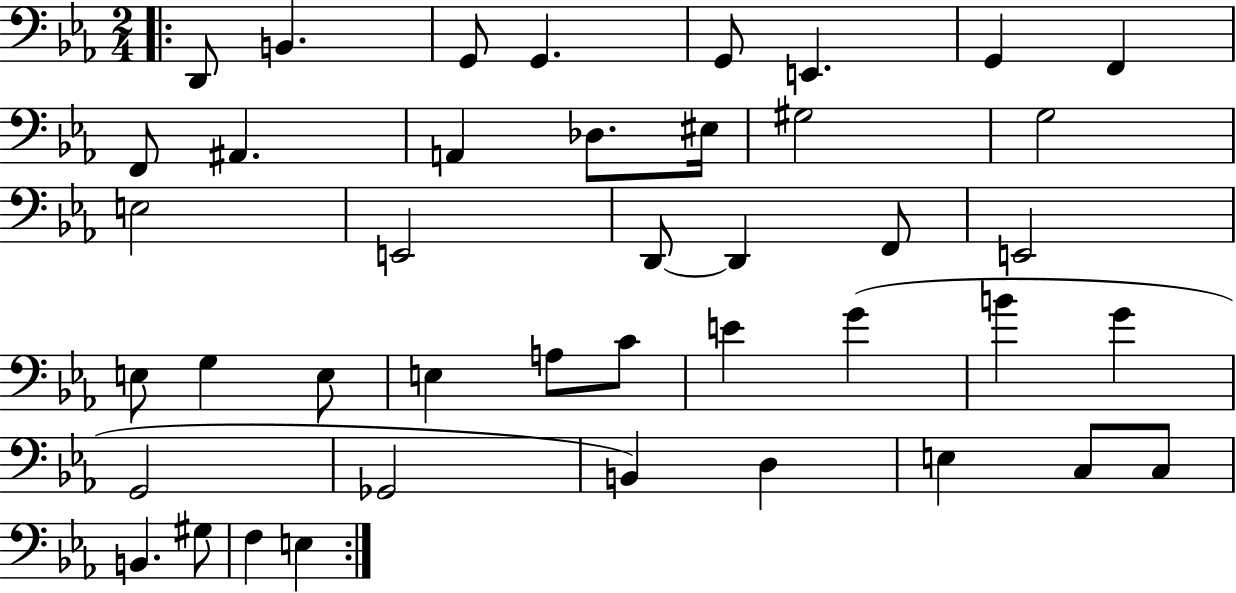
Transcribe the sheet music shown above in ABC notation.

X:1
T:
M:2/4
L:1/8
K:Eb clef=bass
|: D,, =B,,3 | G,, G,,3 | G,, =E,,3 | G,,2 F,,2 |
F,, ^A,,3 | =A,,2 _D,3/2 ^E,/2 | ^G,4 | G,4 |
=E,4 | =E,,4 | D,,- D,,2 F,, | =E,,4 |
=E, G,2 =E, | =E,2 =A, C | =E2 (G2 | =B2 G2 |
G,,4 | _G,,4 | =B,,2) D,2 | =E,2 C, C, |
=B,,3 ^G, | F,2 =E,2 :|